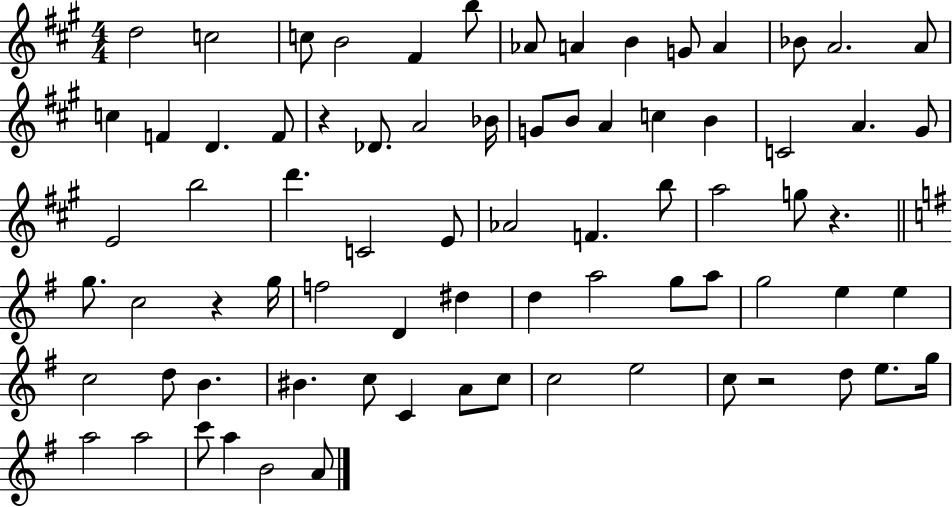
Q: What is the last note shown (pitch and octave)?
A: A4